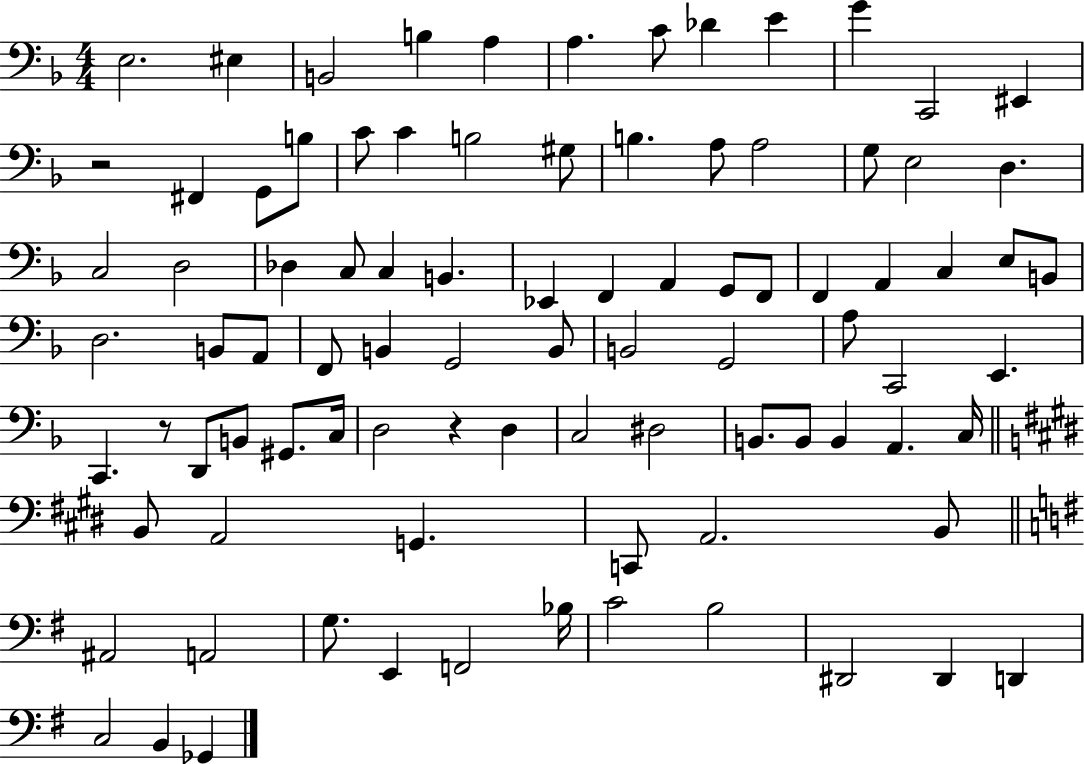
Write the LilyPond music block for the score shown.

{
  \clef bass
  \numericTimeSignature
  \time 4/4
  \key f \major
  e2. eis4 | b,2 b4 a4 | a4. c'8 des'4 e'4 | g'4 c,2 eis,4 | \break r2 fis,4 g,8 b8 | c'8 c'4 b2 gis8 | b4. a8 a2 | g8 e2 d4. | \break c2 d2 | des4 c8 c4 b,4. | ees,4 f,4 a,4 g,8 f,8 | f,4 a,4 c4 e8 b,8 | \break d2. b,8 a,8 | f,8 b,4 g,2 b,8 | b,2 g,2 | a8 c,2 e,4. | \break c,4. r8 d,8 b,8 gis,8. c16 | d2 r4 d4 | c2 dis2 | b,8. b,8 b,4 a,4. c16 | \break \bar "||" \break \key e \major b,8 a,2 g,4. | c,8 a,2. b,8 | \bar "||" \break \key g \major ais,2 a,2 | g8. e,4 f,2 bes16 | c'2 b2 | dis,2 dis,4 d,4 | \break c2 b,4 ges,4 | \bar "|."
}